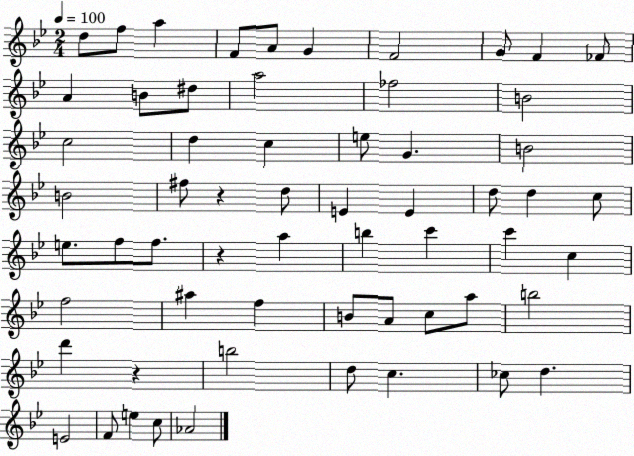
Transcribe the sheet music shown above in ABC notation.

X:1
T:
M:2/4
L:1/8
Q:1/4=100
K:Bb
d f a2 | F A G2 | F4 | G F2 _F |
A2 =B ^d | a4 | _f4 | =B4 |
c4 | d2 c2 | =e G3 | =B4 |
=B4 | ^f z2 d | =E2 =E2 | d d2 c |
=e3/2 f f3/2 | z2 a2 | =b2 c'2 | c'2 c2 |
f4 | ^a2 f2 | =B A c a | =b4 |
d'2 z2 | =b4 | d c3 | _c d3 |
=E4 | F =e2 c | _A4 |]